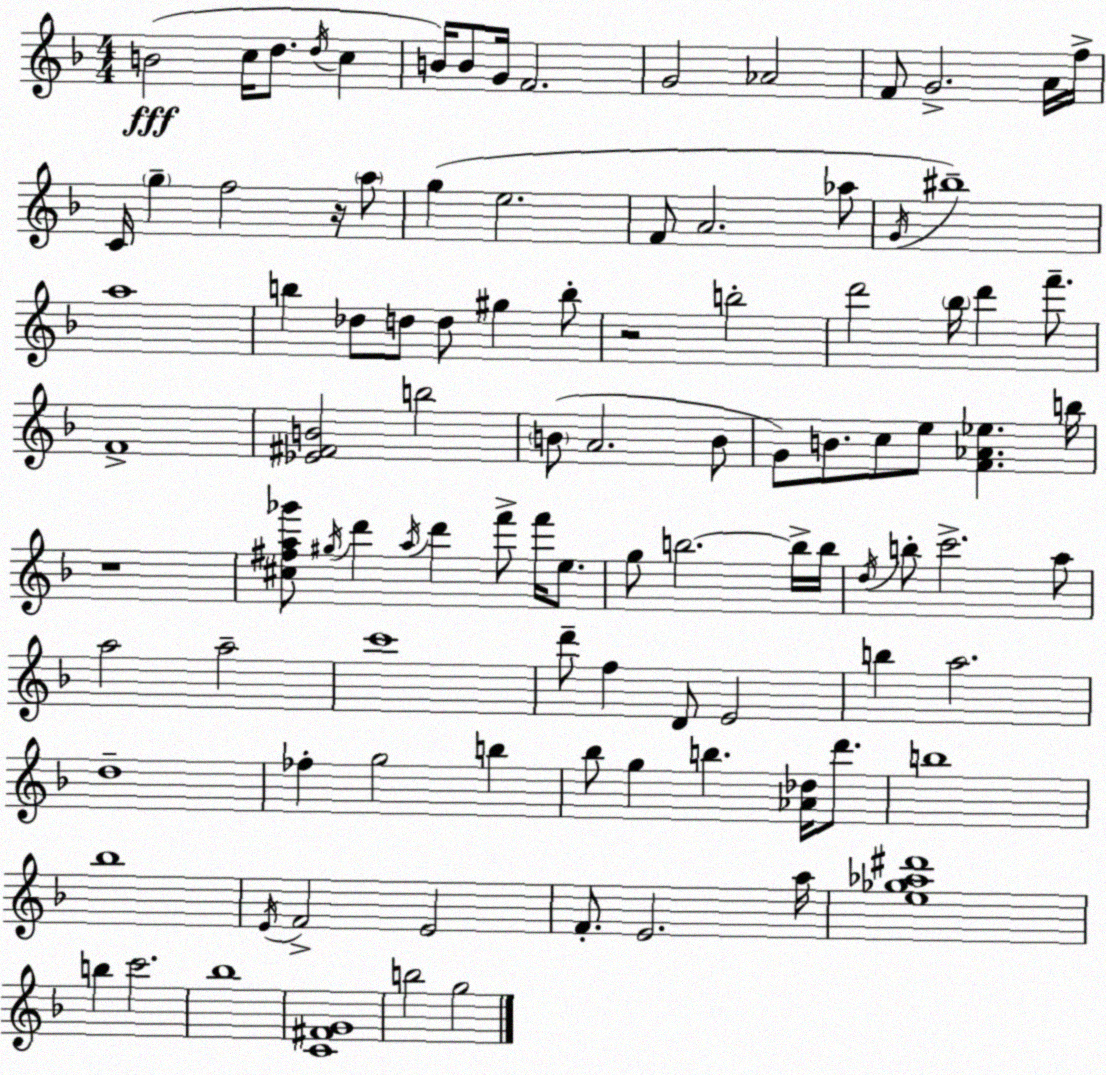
X:1
T:
M:4/4
L:1/8
K:F
(!fff!=B4 c/2 d3/2 {/d/2} c2 | =B/2) =B G/2 F6 | G4 _A4 | F !accent!G6 A/2 !accent!f/2 |
C/2 !tenuto!g2 f4 z/2 a | (g2 e6 | F A6 _a | {/G/2} !tenuto!^b8) |
a8 | =b2 _d =d =d ^g2 .=b | z4 .=b4 | d'4 b/2 d'2 !tenuto!f'3/2 |
!accent!F8 | [_E^F=B]4 =b4 | (=B A6 =B | G) =B3/2 c e [F_A_e]3 =b/2 |
z8 | [^c^fa_g'] {/^g/2} d'2 {/a/2} d'2 !accent!=f' =f'/2 e3/2 | g =b6- !accent!=b/2 =b/2 | {/d/2} .=b !accent!c'6 a |
a4 !tenuto!a4 | c'8 | !tenuto!d' f2 D E4 | =b2 a6 |
!tenuto!d8 | ._f2 g4 =b2 | b g2 =b3 [_A_d]/2 =d'3/2 | =b8 |
b8 | {/E/2} !accent!F4 E4 | .F3/2 E6 a/2 | [e_g_a^d']8 |
=b2 c'6 | b8 | [C^FG]8 | =b4 g4 |]